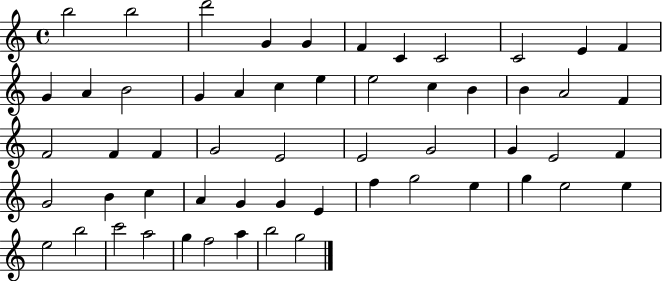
B5/h B5/h D6/h G4/q G4/q F4/q C4/q C4/h C4/h E4/q F4/q G4/q A4/q B4/h G4/q A4/q C5/q E5/q E5/h C5/q B4/q B4/q A4/h F4/q F4/h F4/q F4/q G4/h E4/h E4/h G4/h G4/q E4/h F4/q G4/h B4/q C5/q A4/q G4/q G4/q E4/q F5/q G5/h E5/q G5/q E5/h E5/q E5/h B5/h C6/h A5/h G5/q F5/h A5/q B5/h G5/h